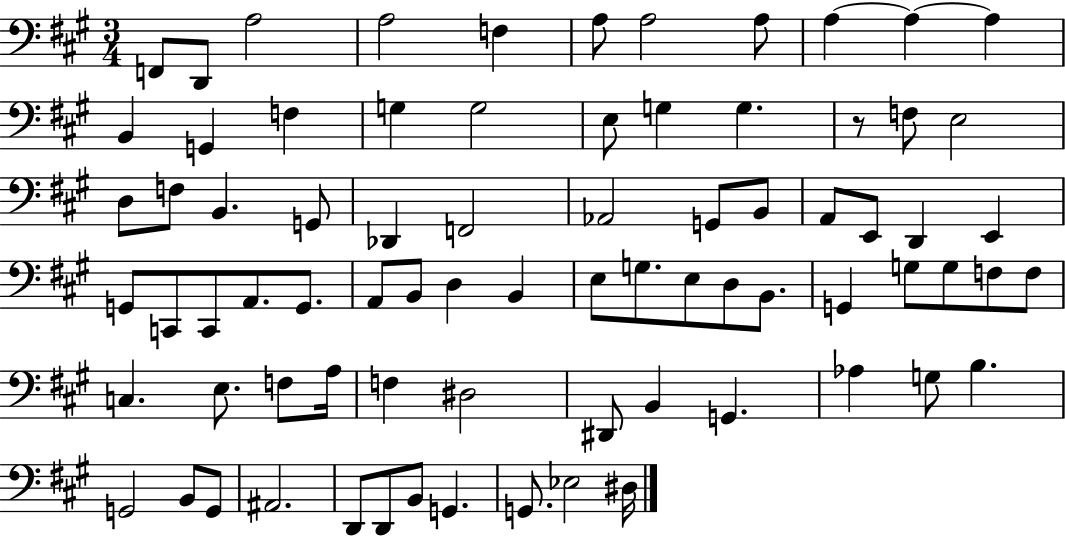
F2/e D2/e A3/h A3/h F3/q A3/e A3/h A3/e A3/q A3/q A3/q B2/q G2/q F3/q G3/q G3/h E3/e G3/q G3/q. R/e F3/e E3/h D3/e F3/e B2/q. G2/e Db2/q F2/h Ab2/h G2/e B2/e A2/e E2/e D2/q E2/q G2/e C2/e C2/e A2/e. G2/e. A2/e B2/e D3/q B2/q E3/e G3/e. E3/e D3/e B2/e. G2/q G3/e G3/e F3/e F3/e C3/q. E3/e. F3/e A3/s F3/q D#3/h D#2/e B2/q G2/q. Ab3/q G3/e B3/q. G2/h B2/e G2/e A#2/h. D2/e D2/e B2/e G2/q. G2/e. Eb3/h D#3/s